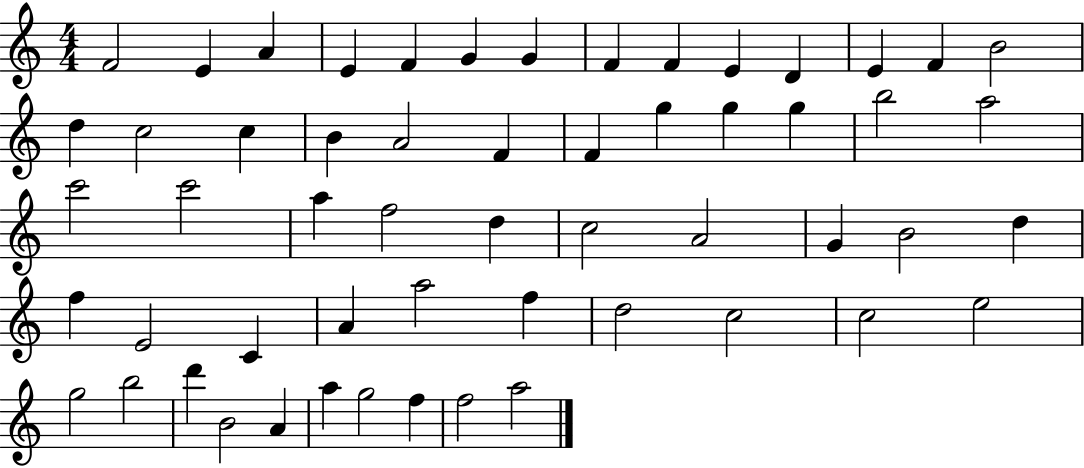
{
  \clef treble
  \numericTimeSignature
  \time 4/4
  \key c \major
  f'2 e'4 a'4 | e'4 f'4 g'4 g'4 | f'4 f'4 e'4 d'4 | e'4 f'4 b'2 | \break d''4 c''2 c''4 | b'4 a'2 f'4 | f'4 g''4 g''4 g''4 | b''2 a''2 | \break c'''2 c'''2 | a''4 f''2 d''4 | c''2 a'2 | g'4 b'2 d''4 | \break f''4 e'2 c'4 | a'4 a''2 f''4 | d''2 c''2 | c''2 e''2 | \break g''2 b''2 | d'''4 b'2 a'4 | a''4 g''2 f''4 | f''2 a''2 | \break \bar "|."
}